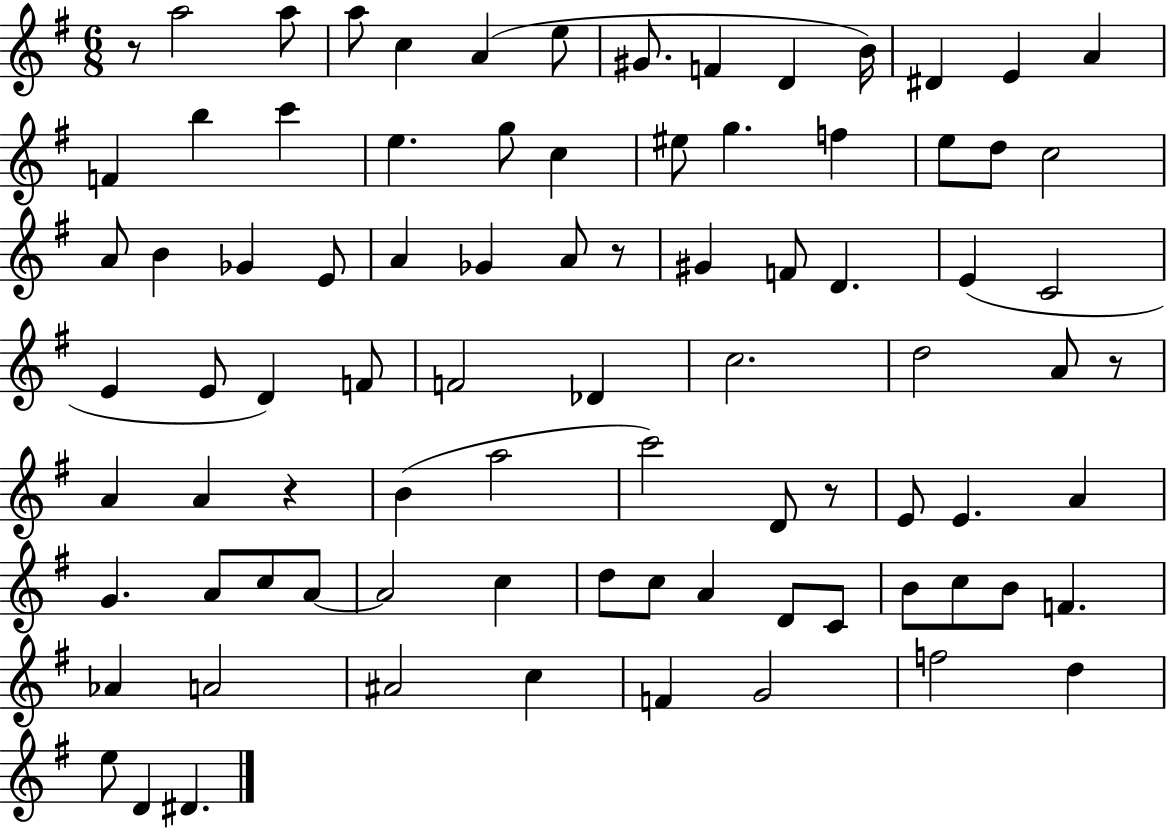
X:1
T:
M:6/8
L:1/8
K:G
z a4 a | a c2 (A2 e | ^G3/2 =F2 D2 B/2) | ^D2 E2 A2 |
=F2 b2 c'2 | e3 g c2 | ^e g3 =f2 | e d c4 |
A B2 _G2 E | A2 _G2 A z | ^G2 =F D3 | (E2 C4 |
E2 E D2) =F | =F4 _D2 | c6 | d4 A z |
A2 A2 z2 | (B2 a4 | c'4) D z | E E3 A2 |
G3 A c A- | A4 c2 | d c A2 D C | B c B =F3 |
_A2 =A4 | ^A4 c2 | =F2 G4 | =f4 d2 |
e D2 ^D3 |]